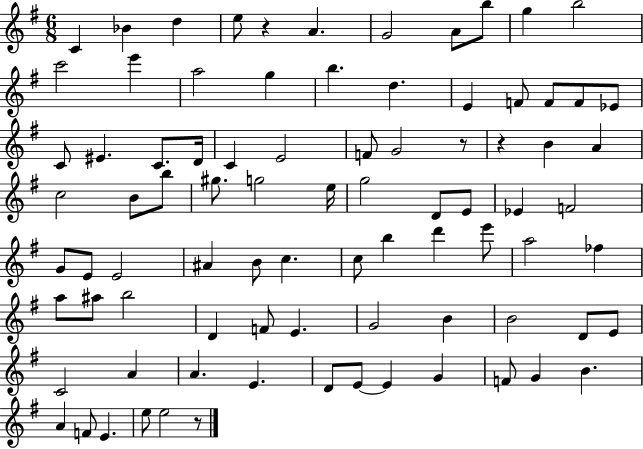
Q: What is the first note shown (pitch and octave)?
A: C4